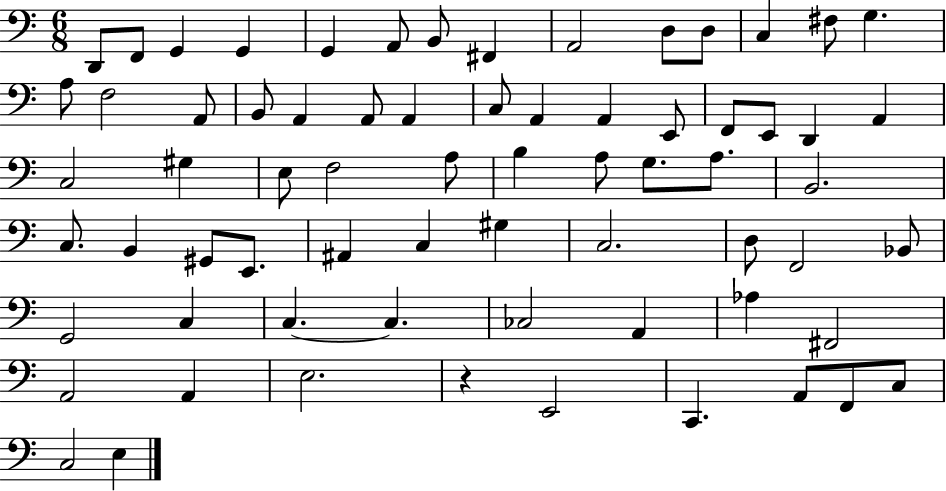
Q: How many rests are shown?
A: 1